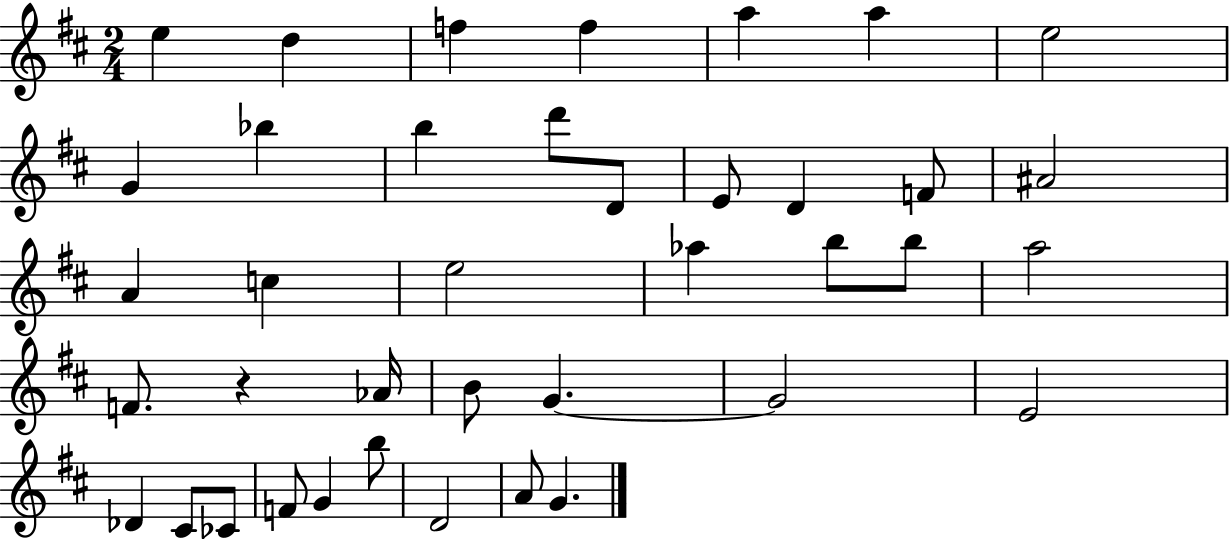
E5/q D5/q F5/q F5/q A5/q A5/q E5/h G4/q Bb5/q B5/q D6/e D4/e E4/e D4/q F4/e A#4/h A4/q C5/q E5/h Ab5/q B5/e B5/e A5/h F4/e. R/q Ab4/s B4/e G4/q. G4/h E4/h Db4/q C#4/e Cb4/e F4/e G4/q B5/e D4/h A4/e G4/q.